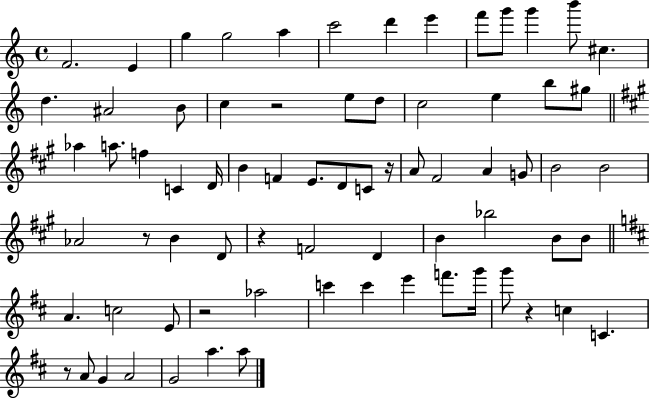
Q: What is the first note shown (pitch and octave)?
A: F4